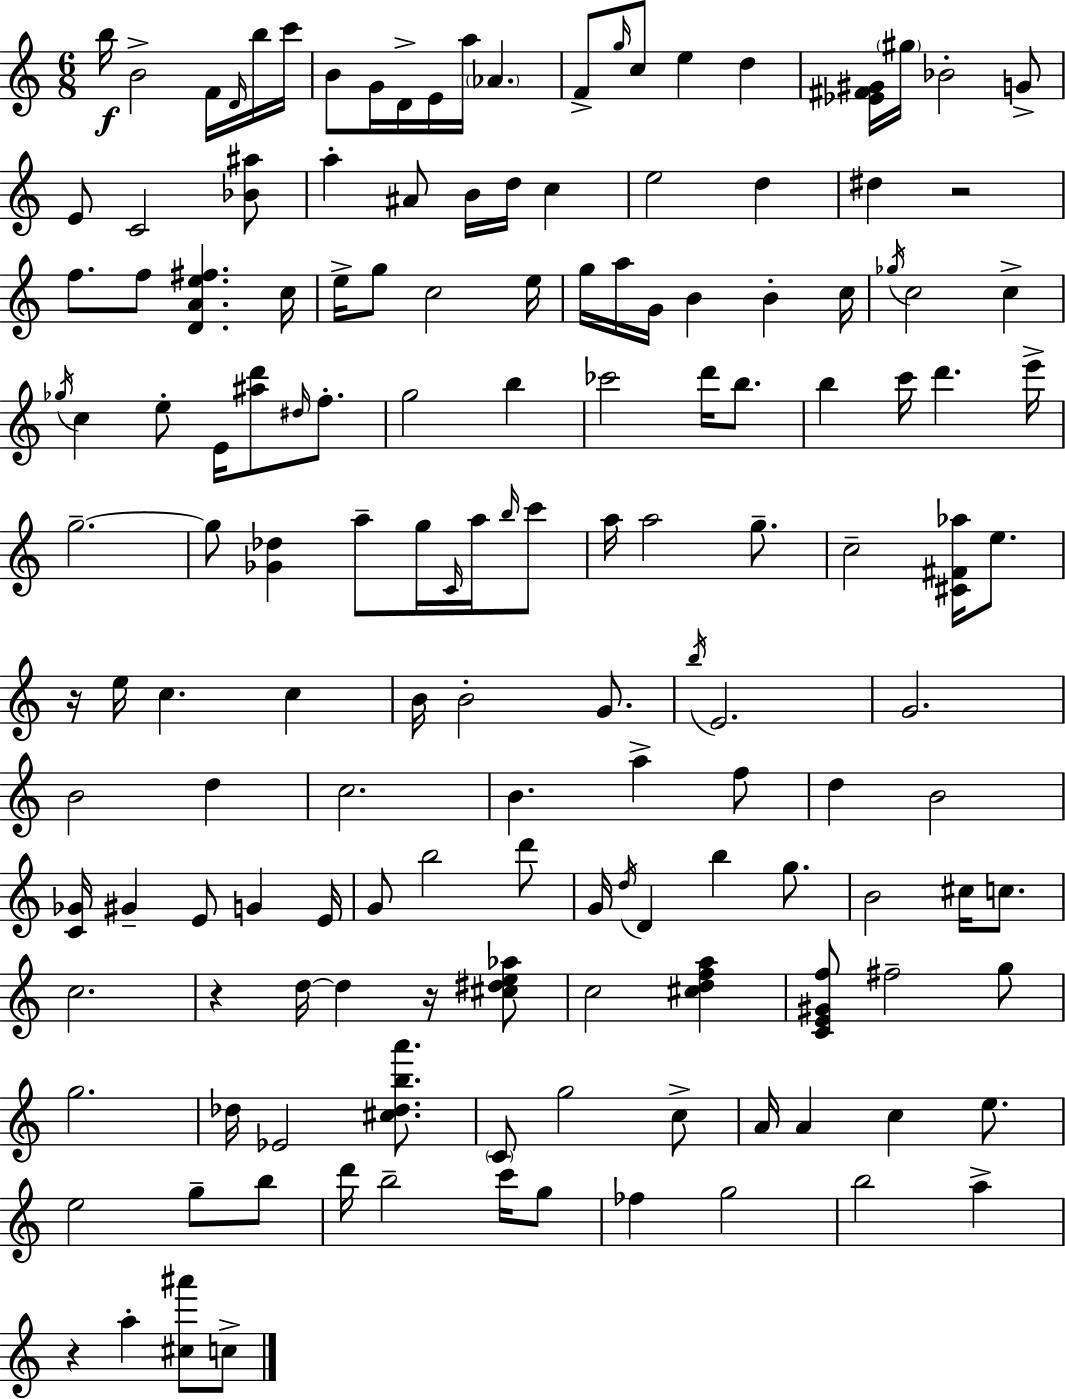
{
  \clef treble
  \numericTimeSignature
  \time 6/8
  \key c \major
  b''16\f b'2-> f'16 \grace { d'16 } b''16 c'''16 | b'8 g'16 d'16-> e'16 a''16 \parenthesize aes'4. | f'8-> \grace { g''16 } c''8 e''4 d''4 | <ees' fis' gis'>16 \parenthesize gis''16 bes'2-. g'8-> | \break e'8 c'2 <bes' ais''>8 | a''4-. ais'8 b'16 d''16 c''4 | e''2 d''4 | dis''4 r2 | \break f''8. f''8 <d' a' e'' fis''>4. c''16 | e''16-> g''8 c''2 e''16 | g''16 a''16 g'16 b'4 b'4-. c''16 | \acciaccatura { ges''16 } c''2 c''4-> | \break \acciaccatura { ges''16 } c''4 e''8-. e'16 <ais'' d'''>8 \grace { dis''16 } f''8.-. | g''2 b''4 | ces'''2 d'''16 b''8. | b''4 c'''16 d'''4. e'''16-> | \break g''2.--~ | g''8 <ges' des''>4 a''8-- g''16 \grace { c'16 } a''16 \grace { b''16 } c'''8 | a''16 a''2 g''8.-- | c''2-- <cis' fis' aes''>16 e''8. | \break r16 e''16 c''4. c''4 | b'16 b'2-. g'8. | \acciaccatura { b''16 } e'2. | g'2. | \break b'2 d''4 | c''2. | b'4. a''4-> f''8 | d''4 b'2 | \break <c' ges'>16 gis'4-- e'8 g'4 e'16 | g'8 b''2 d'''8 | g'16 \acciaccatura { d''16 } d'4 b''4 g''8. | b'2 cis''16 c''8. | \break c''2. | r4 d''16~ d''4 r16 <cis'' dis'' e'' aes''>8 | c''2 <cis'' d'' f'' a''>4 | <c' e' gis' f''>8 fis''2-- g''8 | \break g''2. | des''16 ees'2 <cis'' des'' b'' a'''>8. | \parenthesize c'8 g''2 c''8-> | a'16 a'4 c''4 e''8. | \break e''2 g''8-- b''8 | d'''16 b''2-- c'''16 g''8 | fes''4 g''2 | b''2 a''4-> | \break r4 a''4-. <cis'' ais'''>8 c''8-> | \bar "|."
}